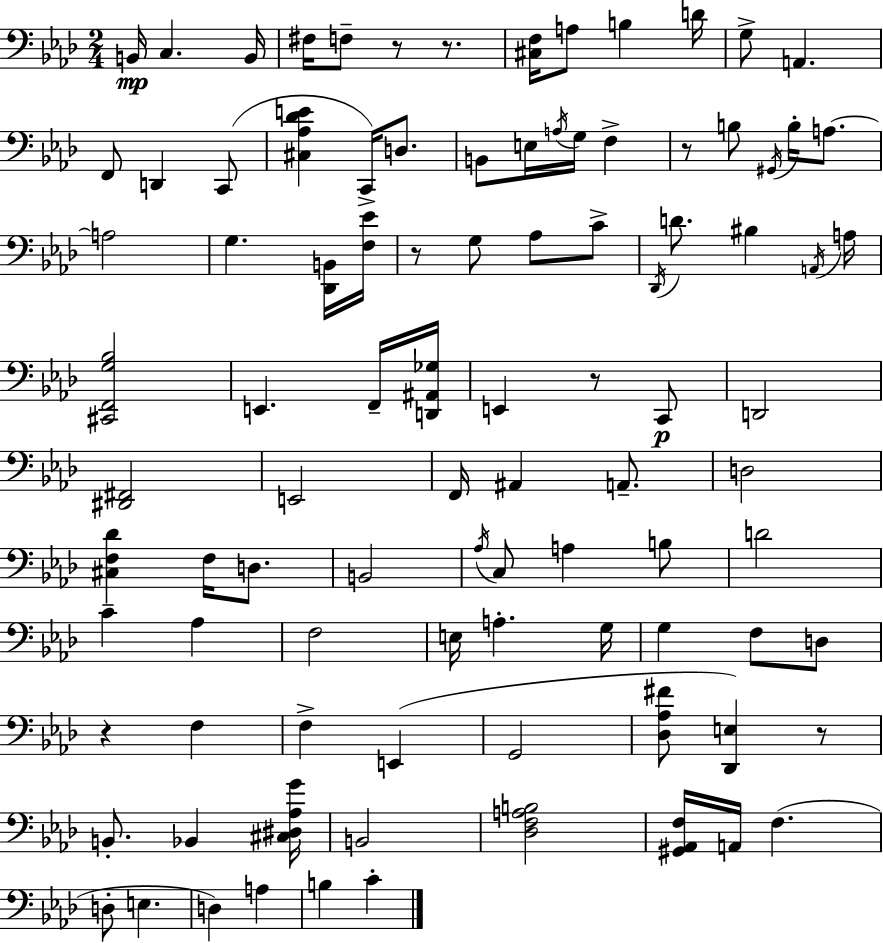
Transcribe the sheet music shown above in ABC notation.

X:1
T:
M:2/4
L:1/8
K:Fm clef=bass
!mp!=B,,/2 C,3 =B,,/2 | ^F,/2 !tenuto!=F, z z3/2 | [^C,F,]/2 =A, =B,2 =D/2 | !accent!G, =A,,3 |
F,, =D,,2 (C,, | [^C,A,D=E]2 !accent!=C,,/2) =D,3/2 | =B,, =E,/2 {/=A,/2} G,/2 !accent!F,2 | z =B, {/^G,,/2} .=B,/2 =A,3/2- |
=A,4 | G,3 [D,,=B,,]/2 [F,E]/2 | z G, A, !accent!C | {/D,,/2} =D3/2 ^B,2 {/=A,,/2} =A,/2 |
[^C,,F,,G,B,]4 | =E,,3 !tenuto!F,,/2 [=D,,^A,,_G,]/2 | =E,,2 z !p!C,, | =D,,4 |
[^D,,^F,,]4 | =E,,4 | F,,/2 ^A,,2 !tenuto!=A,,3/2 | =D,4 |
[^C,F,D]2 F,/2 =D,3/2 | =B,,4 | {/A,/2} C, =A,2 =B, | =D4 |
!tenuto!C2 A,2 | F,4 | =E,/2 .=A,3 G,/2 | G,2 F, =D, |
z2 F,2 | !accent!F,2 (=E,,2 | G,,4 | [D,A,^F] [D,,=E,]2) z |
.=B,,3/2 _B,,2 [^C,^D,A,G]/2 | =B,,4 | [D,F,=A,=B,]4 | [^G,,A,,F,]/2 =A,,/2 (F,3 |
.=D, =E,3 | =D,2) =A,2 | =B,2 .C2 |]